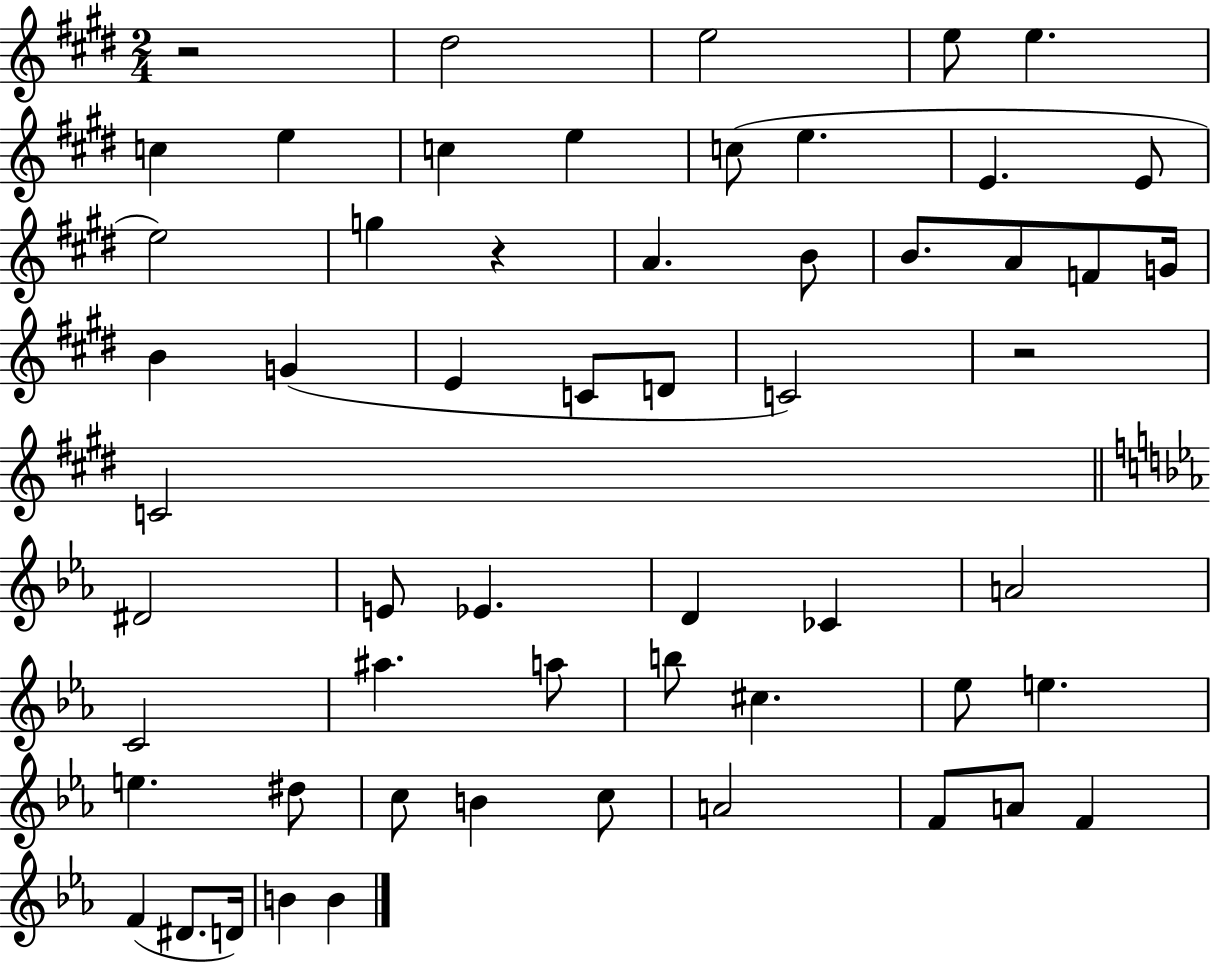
{
  \clef treble
  \numericTimeSignature
  \time 2/4
  \key e \major
  r2 | dis''2 | e''2 | e''8 e''4. | \break c''4 e''4 | c''4 e''4 | c''8( e''4. | e'4. e'8 | \break e''2) | g''4 r4 | a'4. b'8 | b'8. a'8 f'8 g'16 | \break b'4 g'4( | e'4 c'8 d'8 | c'2) | r2 | \break c'2 | \bar "||" \break \key ees \major dis'2 | e'8 ees'4. | d'4 ces'4 | a'2 | \break c'2 | ais''4. a''8 | b''8 cis''4. | ees''8 e''4. | \break e''4. dis''8 | c''8 b'4 c''8 | a'2 | f'8 a'8 f'4 | \break f'4( dis'8. d'16) | b'4 b'4 | \bar "|."
}